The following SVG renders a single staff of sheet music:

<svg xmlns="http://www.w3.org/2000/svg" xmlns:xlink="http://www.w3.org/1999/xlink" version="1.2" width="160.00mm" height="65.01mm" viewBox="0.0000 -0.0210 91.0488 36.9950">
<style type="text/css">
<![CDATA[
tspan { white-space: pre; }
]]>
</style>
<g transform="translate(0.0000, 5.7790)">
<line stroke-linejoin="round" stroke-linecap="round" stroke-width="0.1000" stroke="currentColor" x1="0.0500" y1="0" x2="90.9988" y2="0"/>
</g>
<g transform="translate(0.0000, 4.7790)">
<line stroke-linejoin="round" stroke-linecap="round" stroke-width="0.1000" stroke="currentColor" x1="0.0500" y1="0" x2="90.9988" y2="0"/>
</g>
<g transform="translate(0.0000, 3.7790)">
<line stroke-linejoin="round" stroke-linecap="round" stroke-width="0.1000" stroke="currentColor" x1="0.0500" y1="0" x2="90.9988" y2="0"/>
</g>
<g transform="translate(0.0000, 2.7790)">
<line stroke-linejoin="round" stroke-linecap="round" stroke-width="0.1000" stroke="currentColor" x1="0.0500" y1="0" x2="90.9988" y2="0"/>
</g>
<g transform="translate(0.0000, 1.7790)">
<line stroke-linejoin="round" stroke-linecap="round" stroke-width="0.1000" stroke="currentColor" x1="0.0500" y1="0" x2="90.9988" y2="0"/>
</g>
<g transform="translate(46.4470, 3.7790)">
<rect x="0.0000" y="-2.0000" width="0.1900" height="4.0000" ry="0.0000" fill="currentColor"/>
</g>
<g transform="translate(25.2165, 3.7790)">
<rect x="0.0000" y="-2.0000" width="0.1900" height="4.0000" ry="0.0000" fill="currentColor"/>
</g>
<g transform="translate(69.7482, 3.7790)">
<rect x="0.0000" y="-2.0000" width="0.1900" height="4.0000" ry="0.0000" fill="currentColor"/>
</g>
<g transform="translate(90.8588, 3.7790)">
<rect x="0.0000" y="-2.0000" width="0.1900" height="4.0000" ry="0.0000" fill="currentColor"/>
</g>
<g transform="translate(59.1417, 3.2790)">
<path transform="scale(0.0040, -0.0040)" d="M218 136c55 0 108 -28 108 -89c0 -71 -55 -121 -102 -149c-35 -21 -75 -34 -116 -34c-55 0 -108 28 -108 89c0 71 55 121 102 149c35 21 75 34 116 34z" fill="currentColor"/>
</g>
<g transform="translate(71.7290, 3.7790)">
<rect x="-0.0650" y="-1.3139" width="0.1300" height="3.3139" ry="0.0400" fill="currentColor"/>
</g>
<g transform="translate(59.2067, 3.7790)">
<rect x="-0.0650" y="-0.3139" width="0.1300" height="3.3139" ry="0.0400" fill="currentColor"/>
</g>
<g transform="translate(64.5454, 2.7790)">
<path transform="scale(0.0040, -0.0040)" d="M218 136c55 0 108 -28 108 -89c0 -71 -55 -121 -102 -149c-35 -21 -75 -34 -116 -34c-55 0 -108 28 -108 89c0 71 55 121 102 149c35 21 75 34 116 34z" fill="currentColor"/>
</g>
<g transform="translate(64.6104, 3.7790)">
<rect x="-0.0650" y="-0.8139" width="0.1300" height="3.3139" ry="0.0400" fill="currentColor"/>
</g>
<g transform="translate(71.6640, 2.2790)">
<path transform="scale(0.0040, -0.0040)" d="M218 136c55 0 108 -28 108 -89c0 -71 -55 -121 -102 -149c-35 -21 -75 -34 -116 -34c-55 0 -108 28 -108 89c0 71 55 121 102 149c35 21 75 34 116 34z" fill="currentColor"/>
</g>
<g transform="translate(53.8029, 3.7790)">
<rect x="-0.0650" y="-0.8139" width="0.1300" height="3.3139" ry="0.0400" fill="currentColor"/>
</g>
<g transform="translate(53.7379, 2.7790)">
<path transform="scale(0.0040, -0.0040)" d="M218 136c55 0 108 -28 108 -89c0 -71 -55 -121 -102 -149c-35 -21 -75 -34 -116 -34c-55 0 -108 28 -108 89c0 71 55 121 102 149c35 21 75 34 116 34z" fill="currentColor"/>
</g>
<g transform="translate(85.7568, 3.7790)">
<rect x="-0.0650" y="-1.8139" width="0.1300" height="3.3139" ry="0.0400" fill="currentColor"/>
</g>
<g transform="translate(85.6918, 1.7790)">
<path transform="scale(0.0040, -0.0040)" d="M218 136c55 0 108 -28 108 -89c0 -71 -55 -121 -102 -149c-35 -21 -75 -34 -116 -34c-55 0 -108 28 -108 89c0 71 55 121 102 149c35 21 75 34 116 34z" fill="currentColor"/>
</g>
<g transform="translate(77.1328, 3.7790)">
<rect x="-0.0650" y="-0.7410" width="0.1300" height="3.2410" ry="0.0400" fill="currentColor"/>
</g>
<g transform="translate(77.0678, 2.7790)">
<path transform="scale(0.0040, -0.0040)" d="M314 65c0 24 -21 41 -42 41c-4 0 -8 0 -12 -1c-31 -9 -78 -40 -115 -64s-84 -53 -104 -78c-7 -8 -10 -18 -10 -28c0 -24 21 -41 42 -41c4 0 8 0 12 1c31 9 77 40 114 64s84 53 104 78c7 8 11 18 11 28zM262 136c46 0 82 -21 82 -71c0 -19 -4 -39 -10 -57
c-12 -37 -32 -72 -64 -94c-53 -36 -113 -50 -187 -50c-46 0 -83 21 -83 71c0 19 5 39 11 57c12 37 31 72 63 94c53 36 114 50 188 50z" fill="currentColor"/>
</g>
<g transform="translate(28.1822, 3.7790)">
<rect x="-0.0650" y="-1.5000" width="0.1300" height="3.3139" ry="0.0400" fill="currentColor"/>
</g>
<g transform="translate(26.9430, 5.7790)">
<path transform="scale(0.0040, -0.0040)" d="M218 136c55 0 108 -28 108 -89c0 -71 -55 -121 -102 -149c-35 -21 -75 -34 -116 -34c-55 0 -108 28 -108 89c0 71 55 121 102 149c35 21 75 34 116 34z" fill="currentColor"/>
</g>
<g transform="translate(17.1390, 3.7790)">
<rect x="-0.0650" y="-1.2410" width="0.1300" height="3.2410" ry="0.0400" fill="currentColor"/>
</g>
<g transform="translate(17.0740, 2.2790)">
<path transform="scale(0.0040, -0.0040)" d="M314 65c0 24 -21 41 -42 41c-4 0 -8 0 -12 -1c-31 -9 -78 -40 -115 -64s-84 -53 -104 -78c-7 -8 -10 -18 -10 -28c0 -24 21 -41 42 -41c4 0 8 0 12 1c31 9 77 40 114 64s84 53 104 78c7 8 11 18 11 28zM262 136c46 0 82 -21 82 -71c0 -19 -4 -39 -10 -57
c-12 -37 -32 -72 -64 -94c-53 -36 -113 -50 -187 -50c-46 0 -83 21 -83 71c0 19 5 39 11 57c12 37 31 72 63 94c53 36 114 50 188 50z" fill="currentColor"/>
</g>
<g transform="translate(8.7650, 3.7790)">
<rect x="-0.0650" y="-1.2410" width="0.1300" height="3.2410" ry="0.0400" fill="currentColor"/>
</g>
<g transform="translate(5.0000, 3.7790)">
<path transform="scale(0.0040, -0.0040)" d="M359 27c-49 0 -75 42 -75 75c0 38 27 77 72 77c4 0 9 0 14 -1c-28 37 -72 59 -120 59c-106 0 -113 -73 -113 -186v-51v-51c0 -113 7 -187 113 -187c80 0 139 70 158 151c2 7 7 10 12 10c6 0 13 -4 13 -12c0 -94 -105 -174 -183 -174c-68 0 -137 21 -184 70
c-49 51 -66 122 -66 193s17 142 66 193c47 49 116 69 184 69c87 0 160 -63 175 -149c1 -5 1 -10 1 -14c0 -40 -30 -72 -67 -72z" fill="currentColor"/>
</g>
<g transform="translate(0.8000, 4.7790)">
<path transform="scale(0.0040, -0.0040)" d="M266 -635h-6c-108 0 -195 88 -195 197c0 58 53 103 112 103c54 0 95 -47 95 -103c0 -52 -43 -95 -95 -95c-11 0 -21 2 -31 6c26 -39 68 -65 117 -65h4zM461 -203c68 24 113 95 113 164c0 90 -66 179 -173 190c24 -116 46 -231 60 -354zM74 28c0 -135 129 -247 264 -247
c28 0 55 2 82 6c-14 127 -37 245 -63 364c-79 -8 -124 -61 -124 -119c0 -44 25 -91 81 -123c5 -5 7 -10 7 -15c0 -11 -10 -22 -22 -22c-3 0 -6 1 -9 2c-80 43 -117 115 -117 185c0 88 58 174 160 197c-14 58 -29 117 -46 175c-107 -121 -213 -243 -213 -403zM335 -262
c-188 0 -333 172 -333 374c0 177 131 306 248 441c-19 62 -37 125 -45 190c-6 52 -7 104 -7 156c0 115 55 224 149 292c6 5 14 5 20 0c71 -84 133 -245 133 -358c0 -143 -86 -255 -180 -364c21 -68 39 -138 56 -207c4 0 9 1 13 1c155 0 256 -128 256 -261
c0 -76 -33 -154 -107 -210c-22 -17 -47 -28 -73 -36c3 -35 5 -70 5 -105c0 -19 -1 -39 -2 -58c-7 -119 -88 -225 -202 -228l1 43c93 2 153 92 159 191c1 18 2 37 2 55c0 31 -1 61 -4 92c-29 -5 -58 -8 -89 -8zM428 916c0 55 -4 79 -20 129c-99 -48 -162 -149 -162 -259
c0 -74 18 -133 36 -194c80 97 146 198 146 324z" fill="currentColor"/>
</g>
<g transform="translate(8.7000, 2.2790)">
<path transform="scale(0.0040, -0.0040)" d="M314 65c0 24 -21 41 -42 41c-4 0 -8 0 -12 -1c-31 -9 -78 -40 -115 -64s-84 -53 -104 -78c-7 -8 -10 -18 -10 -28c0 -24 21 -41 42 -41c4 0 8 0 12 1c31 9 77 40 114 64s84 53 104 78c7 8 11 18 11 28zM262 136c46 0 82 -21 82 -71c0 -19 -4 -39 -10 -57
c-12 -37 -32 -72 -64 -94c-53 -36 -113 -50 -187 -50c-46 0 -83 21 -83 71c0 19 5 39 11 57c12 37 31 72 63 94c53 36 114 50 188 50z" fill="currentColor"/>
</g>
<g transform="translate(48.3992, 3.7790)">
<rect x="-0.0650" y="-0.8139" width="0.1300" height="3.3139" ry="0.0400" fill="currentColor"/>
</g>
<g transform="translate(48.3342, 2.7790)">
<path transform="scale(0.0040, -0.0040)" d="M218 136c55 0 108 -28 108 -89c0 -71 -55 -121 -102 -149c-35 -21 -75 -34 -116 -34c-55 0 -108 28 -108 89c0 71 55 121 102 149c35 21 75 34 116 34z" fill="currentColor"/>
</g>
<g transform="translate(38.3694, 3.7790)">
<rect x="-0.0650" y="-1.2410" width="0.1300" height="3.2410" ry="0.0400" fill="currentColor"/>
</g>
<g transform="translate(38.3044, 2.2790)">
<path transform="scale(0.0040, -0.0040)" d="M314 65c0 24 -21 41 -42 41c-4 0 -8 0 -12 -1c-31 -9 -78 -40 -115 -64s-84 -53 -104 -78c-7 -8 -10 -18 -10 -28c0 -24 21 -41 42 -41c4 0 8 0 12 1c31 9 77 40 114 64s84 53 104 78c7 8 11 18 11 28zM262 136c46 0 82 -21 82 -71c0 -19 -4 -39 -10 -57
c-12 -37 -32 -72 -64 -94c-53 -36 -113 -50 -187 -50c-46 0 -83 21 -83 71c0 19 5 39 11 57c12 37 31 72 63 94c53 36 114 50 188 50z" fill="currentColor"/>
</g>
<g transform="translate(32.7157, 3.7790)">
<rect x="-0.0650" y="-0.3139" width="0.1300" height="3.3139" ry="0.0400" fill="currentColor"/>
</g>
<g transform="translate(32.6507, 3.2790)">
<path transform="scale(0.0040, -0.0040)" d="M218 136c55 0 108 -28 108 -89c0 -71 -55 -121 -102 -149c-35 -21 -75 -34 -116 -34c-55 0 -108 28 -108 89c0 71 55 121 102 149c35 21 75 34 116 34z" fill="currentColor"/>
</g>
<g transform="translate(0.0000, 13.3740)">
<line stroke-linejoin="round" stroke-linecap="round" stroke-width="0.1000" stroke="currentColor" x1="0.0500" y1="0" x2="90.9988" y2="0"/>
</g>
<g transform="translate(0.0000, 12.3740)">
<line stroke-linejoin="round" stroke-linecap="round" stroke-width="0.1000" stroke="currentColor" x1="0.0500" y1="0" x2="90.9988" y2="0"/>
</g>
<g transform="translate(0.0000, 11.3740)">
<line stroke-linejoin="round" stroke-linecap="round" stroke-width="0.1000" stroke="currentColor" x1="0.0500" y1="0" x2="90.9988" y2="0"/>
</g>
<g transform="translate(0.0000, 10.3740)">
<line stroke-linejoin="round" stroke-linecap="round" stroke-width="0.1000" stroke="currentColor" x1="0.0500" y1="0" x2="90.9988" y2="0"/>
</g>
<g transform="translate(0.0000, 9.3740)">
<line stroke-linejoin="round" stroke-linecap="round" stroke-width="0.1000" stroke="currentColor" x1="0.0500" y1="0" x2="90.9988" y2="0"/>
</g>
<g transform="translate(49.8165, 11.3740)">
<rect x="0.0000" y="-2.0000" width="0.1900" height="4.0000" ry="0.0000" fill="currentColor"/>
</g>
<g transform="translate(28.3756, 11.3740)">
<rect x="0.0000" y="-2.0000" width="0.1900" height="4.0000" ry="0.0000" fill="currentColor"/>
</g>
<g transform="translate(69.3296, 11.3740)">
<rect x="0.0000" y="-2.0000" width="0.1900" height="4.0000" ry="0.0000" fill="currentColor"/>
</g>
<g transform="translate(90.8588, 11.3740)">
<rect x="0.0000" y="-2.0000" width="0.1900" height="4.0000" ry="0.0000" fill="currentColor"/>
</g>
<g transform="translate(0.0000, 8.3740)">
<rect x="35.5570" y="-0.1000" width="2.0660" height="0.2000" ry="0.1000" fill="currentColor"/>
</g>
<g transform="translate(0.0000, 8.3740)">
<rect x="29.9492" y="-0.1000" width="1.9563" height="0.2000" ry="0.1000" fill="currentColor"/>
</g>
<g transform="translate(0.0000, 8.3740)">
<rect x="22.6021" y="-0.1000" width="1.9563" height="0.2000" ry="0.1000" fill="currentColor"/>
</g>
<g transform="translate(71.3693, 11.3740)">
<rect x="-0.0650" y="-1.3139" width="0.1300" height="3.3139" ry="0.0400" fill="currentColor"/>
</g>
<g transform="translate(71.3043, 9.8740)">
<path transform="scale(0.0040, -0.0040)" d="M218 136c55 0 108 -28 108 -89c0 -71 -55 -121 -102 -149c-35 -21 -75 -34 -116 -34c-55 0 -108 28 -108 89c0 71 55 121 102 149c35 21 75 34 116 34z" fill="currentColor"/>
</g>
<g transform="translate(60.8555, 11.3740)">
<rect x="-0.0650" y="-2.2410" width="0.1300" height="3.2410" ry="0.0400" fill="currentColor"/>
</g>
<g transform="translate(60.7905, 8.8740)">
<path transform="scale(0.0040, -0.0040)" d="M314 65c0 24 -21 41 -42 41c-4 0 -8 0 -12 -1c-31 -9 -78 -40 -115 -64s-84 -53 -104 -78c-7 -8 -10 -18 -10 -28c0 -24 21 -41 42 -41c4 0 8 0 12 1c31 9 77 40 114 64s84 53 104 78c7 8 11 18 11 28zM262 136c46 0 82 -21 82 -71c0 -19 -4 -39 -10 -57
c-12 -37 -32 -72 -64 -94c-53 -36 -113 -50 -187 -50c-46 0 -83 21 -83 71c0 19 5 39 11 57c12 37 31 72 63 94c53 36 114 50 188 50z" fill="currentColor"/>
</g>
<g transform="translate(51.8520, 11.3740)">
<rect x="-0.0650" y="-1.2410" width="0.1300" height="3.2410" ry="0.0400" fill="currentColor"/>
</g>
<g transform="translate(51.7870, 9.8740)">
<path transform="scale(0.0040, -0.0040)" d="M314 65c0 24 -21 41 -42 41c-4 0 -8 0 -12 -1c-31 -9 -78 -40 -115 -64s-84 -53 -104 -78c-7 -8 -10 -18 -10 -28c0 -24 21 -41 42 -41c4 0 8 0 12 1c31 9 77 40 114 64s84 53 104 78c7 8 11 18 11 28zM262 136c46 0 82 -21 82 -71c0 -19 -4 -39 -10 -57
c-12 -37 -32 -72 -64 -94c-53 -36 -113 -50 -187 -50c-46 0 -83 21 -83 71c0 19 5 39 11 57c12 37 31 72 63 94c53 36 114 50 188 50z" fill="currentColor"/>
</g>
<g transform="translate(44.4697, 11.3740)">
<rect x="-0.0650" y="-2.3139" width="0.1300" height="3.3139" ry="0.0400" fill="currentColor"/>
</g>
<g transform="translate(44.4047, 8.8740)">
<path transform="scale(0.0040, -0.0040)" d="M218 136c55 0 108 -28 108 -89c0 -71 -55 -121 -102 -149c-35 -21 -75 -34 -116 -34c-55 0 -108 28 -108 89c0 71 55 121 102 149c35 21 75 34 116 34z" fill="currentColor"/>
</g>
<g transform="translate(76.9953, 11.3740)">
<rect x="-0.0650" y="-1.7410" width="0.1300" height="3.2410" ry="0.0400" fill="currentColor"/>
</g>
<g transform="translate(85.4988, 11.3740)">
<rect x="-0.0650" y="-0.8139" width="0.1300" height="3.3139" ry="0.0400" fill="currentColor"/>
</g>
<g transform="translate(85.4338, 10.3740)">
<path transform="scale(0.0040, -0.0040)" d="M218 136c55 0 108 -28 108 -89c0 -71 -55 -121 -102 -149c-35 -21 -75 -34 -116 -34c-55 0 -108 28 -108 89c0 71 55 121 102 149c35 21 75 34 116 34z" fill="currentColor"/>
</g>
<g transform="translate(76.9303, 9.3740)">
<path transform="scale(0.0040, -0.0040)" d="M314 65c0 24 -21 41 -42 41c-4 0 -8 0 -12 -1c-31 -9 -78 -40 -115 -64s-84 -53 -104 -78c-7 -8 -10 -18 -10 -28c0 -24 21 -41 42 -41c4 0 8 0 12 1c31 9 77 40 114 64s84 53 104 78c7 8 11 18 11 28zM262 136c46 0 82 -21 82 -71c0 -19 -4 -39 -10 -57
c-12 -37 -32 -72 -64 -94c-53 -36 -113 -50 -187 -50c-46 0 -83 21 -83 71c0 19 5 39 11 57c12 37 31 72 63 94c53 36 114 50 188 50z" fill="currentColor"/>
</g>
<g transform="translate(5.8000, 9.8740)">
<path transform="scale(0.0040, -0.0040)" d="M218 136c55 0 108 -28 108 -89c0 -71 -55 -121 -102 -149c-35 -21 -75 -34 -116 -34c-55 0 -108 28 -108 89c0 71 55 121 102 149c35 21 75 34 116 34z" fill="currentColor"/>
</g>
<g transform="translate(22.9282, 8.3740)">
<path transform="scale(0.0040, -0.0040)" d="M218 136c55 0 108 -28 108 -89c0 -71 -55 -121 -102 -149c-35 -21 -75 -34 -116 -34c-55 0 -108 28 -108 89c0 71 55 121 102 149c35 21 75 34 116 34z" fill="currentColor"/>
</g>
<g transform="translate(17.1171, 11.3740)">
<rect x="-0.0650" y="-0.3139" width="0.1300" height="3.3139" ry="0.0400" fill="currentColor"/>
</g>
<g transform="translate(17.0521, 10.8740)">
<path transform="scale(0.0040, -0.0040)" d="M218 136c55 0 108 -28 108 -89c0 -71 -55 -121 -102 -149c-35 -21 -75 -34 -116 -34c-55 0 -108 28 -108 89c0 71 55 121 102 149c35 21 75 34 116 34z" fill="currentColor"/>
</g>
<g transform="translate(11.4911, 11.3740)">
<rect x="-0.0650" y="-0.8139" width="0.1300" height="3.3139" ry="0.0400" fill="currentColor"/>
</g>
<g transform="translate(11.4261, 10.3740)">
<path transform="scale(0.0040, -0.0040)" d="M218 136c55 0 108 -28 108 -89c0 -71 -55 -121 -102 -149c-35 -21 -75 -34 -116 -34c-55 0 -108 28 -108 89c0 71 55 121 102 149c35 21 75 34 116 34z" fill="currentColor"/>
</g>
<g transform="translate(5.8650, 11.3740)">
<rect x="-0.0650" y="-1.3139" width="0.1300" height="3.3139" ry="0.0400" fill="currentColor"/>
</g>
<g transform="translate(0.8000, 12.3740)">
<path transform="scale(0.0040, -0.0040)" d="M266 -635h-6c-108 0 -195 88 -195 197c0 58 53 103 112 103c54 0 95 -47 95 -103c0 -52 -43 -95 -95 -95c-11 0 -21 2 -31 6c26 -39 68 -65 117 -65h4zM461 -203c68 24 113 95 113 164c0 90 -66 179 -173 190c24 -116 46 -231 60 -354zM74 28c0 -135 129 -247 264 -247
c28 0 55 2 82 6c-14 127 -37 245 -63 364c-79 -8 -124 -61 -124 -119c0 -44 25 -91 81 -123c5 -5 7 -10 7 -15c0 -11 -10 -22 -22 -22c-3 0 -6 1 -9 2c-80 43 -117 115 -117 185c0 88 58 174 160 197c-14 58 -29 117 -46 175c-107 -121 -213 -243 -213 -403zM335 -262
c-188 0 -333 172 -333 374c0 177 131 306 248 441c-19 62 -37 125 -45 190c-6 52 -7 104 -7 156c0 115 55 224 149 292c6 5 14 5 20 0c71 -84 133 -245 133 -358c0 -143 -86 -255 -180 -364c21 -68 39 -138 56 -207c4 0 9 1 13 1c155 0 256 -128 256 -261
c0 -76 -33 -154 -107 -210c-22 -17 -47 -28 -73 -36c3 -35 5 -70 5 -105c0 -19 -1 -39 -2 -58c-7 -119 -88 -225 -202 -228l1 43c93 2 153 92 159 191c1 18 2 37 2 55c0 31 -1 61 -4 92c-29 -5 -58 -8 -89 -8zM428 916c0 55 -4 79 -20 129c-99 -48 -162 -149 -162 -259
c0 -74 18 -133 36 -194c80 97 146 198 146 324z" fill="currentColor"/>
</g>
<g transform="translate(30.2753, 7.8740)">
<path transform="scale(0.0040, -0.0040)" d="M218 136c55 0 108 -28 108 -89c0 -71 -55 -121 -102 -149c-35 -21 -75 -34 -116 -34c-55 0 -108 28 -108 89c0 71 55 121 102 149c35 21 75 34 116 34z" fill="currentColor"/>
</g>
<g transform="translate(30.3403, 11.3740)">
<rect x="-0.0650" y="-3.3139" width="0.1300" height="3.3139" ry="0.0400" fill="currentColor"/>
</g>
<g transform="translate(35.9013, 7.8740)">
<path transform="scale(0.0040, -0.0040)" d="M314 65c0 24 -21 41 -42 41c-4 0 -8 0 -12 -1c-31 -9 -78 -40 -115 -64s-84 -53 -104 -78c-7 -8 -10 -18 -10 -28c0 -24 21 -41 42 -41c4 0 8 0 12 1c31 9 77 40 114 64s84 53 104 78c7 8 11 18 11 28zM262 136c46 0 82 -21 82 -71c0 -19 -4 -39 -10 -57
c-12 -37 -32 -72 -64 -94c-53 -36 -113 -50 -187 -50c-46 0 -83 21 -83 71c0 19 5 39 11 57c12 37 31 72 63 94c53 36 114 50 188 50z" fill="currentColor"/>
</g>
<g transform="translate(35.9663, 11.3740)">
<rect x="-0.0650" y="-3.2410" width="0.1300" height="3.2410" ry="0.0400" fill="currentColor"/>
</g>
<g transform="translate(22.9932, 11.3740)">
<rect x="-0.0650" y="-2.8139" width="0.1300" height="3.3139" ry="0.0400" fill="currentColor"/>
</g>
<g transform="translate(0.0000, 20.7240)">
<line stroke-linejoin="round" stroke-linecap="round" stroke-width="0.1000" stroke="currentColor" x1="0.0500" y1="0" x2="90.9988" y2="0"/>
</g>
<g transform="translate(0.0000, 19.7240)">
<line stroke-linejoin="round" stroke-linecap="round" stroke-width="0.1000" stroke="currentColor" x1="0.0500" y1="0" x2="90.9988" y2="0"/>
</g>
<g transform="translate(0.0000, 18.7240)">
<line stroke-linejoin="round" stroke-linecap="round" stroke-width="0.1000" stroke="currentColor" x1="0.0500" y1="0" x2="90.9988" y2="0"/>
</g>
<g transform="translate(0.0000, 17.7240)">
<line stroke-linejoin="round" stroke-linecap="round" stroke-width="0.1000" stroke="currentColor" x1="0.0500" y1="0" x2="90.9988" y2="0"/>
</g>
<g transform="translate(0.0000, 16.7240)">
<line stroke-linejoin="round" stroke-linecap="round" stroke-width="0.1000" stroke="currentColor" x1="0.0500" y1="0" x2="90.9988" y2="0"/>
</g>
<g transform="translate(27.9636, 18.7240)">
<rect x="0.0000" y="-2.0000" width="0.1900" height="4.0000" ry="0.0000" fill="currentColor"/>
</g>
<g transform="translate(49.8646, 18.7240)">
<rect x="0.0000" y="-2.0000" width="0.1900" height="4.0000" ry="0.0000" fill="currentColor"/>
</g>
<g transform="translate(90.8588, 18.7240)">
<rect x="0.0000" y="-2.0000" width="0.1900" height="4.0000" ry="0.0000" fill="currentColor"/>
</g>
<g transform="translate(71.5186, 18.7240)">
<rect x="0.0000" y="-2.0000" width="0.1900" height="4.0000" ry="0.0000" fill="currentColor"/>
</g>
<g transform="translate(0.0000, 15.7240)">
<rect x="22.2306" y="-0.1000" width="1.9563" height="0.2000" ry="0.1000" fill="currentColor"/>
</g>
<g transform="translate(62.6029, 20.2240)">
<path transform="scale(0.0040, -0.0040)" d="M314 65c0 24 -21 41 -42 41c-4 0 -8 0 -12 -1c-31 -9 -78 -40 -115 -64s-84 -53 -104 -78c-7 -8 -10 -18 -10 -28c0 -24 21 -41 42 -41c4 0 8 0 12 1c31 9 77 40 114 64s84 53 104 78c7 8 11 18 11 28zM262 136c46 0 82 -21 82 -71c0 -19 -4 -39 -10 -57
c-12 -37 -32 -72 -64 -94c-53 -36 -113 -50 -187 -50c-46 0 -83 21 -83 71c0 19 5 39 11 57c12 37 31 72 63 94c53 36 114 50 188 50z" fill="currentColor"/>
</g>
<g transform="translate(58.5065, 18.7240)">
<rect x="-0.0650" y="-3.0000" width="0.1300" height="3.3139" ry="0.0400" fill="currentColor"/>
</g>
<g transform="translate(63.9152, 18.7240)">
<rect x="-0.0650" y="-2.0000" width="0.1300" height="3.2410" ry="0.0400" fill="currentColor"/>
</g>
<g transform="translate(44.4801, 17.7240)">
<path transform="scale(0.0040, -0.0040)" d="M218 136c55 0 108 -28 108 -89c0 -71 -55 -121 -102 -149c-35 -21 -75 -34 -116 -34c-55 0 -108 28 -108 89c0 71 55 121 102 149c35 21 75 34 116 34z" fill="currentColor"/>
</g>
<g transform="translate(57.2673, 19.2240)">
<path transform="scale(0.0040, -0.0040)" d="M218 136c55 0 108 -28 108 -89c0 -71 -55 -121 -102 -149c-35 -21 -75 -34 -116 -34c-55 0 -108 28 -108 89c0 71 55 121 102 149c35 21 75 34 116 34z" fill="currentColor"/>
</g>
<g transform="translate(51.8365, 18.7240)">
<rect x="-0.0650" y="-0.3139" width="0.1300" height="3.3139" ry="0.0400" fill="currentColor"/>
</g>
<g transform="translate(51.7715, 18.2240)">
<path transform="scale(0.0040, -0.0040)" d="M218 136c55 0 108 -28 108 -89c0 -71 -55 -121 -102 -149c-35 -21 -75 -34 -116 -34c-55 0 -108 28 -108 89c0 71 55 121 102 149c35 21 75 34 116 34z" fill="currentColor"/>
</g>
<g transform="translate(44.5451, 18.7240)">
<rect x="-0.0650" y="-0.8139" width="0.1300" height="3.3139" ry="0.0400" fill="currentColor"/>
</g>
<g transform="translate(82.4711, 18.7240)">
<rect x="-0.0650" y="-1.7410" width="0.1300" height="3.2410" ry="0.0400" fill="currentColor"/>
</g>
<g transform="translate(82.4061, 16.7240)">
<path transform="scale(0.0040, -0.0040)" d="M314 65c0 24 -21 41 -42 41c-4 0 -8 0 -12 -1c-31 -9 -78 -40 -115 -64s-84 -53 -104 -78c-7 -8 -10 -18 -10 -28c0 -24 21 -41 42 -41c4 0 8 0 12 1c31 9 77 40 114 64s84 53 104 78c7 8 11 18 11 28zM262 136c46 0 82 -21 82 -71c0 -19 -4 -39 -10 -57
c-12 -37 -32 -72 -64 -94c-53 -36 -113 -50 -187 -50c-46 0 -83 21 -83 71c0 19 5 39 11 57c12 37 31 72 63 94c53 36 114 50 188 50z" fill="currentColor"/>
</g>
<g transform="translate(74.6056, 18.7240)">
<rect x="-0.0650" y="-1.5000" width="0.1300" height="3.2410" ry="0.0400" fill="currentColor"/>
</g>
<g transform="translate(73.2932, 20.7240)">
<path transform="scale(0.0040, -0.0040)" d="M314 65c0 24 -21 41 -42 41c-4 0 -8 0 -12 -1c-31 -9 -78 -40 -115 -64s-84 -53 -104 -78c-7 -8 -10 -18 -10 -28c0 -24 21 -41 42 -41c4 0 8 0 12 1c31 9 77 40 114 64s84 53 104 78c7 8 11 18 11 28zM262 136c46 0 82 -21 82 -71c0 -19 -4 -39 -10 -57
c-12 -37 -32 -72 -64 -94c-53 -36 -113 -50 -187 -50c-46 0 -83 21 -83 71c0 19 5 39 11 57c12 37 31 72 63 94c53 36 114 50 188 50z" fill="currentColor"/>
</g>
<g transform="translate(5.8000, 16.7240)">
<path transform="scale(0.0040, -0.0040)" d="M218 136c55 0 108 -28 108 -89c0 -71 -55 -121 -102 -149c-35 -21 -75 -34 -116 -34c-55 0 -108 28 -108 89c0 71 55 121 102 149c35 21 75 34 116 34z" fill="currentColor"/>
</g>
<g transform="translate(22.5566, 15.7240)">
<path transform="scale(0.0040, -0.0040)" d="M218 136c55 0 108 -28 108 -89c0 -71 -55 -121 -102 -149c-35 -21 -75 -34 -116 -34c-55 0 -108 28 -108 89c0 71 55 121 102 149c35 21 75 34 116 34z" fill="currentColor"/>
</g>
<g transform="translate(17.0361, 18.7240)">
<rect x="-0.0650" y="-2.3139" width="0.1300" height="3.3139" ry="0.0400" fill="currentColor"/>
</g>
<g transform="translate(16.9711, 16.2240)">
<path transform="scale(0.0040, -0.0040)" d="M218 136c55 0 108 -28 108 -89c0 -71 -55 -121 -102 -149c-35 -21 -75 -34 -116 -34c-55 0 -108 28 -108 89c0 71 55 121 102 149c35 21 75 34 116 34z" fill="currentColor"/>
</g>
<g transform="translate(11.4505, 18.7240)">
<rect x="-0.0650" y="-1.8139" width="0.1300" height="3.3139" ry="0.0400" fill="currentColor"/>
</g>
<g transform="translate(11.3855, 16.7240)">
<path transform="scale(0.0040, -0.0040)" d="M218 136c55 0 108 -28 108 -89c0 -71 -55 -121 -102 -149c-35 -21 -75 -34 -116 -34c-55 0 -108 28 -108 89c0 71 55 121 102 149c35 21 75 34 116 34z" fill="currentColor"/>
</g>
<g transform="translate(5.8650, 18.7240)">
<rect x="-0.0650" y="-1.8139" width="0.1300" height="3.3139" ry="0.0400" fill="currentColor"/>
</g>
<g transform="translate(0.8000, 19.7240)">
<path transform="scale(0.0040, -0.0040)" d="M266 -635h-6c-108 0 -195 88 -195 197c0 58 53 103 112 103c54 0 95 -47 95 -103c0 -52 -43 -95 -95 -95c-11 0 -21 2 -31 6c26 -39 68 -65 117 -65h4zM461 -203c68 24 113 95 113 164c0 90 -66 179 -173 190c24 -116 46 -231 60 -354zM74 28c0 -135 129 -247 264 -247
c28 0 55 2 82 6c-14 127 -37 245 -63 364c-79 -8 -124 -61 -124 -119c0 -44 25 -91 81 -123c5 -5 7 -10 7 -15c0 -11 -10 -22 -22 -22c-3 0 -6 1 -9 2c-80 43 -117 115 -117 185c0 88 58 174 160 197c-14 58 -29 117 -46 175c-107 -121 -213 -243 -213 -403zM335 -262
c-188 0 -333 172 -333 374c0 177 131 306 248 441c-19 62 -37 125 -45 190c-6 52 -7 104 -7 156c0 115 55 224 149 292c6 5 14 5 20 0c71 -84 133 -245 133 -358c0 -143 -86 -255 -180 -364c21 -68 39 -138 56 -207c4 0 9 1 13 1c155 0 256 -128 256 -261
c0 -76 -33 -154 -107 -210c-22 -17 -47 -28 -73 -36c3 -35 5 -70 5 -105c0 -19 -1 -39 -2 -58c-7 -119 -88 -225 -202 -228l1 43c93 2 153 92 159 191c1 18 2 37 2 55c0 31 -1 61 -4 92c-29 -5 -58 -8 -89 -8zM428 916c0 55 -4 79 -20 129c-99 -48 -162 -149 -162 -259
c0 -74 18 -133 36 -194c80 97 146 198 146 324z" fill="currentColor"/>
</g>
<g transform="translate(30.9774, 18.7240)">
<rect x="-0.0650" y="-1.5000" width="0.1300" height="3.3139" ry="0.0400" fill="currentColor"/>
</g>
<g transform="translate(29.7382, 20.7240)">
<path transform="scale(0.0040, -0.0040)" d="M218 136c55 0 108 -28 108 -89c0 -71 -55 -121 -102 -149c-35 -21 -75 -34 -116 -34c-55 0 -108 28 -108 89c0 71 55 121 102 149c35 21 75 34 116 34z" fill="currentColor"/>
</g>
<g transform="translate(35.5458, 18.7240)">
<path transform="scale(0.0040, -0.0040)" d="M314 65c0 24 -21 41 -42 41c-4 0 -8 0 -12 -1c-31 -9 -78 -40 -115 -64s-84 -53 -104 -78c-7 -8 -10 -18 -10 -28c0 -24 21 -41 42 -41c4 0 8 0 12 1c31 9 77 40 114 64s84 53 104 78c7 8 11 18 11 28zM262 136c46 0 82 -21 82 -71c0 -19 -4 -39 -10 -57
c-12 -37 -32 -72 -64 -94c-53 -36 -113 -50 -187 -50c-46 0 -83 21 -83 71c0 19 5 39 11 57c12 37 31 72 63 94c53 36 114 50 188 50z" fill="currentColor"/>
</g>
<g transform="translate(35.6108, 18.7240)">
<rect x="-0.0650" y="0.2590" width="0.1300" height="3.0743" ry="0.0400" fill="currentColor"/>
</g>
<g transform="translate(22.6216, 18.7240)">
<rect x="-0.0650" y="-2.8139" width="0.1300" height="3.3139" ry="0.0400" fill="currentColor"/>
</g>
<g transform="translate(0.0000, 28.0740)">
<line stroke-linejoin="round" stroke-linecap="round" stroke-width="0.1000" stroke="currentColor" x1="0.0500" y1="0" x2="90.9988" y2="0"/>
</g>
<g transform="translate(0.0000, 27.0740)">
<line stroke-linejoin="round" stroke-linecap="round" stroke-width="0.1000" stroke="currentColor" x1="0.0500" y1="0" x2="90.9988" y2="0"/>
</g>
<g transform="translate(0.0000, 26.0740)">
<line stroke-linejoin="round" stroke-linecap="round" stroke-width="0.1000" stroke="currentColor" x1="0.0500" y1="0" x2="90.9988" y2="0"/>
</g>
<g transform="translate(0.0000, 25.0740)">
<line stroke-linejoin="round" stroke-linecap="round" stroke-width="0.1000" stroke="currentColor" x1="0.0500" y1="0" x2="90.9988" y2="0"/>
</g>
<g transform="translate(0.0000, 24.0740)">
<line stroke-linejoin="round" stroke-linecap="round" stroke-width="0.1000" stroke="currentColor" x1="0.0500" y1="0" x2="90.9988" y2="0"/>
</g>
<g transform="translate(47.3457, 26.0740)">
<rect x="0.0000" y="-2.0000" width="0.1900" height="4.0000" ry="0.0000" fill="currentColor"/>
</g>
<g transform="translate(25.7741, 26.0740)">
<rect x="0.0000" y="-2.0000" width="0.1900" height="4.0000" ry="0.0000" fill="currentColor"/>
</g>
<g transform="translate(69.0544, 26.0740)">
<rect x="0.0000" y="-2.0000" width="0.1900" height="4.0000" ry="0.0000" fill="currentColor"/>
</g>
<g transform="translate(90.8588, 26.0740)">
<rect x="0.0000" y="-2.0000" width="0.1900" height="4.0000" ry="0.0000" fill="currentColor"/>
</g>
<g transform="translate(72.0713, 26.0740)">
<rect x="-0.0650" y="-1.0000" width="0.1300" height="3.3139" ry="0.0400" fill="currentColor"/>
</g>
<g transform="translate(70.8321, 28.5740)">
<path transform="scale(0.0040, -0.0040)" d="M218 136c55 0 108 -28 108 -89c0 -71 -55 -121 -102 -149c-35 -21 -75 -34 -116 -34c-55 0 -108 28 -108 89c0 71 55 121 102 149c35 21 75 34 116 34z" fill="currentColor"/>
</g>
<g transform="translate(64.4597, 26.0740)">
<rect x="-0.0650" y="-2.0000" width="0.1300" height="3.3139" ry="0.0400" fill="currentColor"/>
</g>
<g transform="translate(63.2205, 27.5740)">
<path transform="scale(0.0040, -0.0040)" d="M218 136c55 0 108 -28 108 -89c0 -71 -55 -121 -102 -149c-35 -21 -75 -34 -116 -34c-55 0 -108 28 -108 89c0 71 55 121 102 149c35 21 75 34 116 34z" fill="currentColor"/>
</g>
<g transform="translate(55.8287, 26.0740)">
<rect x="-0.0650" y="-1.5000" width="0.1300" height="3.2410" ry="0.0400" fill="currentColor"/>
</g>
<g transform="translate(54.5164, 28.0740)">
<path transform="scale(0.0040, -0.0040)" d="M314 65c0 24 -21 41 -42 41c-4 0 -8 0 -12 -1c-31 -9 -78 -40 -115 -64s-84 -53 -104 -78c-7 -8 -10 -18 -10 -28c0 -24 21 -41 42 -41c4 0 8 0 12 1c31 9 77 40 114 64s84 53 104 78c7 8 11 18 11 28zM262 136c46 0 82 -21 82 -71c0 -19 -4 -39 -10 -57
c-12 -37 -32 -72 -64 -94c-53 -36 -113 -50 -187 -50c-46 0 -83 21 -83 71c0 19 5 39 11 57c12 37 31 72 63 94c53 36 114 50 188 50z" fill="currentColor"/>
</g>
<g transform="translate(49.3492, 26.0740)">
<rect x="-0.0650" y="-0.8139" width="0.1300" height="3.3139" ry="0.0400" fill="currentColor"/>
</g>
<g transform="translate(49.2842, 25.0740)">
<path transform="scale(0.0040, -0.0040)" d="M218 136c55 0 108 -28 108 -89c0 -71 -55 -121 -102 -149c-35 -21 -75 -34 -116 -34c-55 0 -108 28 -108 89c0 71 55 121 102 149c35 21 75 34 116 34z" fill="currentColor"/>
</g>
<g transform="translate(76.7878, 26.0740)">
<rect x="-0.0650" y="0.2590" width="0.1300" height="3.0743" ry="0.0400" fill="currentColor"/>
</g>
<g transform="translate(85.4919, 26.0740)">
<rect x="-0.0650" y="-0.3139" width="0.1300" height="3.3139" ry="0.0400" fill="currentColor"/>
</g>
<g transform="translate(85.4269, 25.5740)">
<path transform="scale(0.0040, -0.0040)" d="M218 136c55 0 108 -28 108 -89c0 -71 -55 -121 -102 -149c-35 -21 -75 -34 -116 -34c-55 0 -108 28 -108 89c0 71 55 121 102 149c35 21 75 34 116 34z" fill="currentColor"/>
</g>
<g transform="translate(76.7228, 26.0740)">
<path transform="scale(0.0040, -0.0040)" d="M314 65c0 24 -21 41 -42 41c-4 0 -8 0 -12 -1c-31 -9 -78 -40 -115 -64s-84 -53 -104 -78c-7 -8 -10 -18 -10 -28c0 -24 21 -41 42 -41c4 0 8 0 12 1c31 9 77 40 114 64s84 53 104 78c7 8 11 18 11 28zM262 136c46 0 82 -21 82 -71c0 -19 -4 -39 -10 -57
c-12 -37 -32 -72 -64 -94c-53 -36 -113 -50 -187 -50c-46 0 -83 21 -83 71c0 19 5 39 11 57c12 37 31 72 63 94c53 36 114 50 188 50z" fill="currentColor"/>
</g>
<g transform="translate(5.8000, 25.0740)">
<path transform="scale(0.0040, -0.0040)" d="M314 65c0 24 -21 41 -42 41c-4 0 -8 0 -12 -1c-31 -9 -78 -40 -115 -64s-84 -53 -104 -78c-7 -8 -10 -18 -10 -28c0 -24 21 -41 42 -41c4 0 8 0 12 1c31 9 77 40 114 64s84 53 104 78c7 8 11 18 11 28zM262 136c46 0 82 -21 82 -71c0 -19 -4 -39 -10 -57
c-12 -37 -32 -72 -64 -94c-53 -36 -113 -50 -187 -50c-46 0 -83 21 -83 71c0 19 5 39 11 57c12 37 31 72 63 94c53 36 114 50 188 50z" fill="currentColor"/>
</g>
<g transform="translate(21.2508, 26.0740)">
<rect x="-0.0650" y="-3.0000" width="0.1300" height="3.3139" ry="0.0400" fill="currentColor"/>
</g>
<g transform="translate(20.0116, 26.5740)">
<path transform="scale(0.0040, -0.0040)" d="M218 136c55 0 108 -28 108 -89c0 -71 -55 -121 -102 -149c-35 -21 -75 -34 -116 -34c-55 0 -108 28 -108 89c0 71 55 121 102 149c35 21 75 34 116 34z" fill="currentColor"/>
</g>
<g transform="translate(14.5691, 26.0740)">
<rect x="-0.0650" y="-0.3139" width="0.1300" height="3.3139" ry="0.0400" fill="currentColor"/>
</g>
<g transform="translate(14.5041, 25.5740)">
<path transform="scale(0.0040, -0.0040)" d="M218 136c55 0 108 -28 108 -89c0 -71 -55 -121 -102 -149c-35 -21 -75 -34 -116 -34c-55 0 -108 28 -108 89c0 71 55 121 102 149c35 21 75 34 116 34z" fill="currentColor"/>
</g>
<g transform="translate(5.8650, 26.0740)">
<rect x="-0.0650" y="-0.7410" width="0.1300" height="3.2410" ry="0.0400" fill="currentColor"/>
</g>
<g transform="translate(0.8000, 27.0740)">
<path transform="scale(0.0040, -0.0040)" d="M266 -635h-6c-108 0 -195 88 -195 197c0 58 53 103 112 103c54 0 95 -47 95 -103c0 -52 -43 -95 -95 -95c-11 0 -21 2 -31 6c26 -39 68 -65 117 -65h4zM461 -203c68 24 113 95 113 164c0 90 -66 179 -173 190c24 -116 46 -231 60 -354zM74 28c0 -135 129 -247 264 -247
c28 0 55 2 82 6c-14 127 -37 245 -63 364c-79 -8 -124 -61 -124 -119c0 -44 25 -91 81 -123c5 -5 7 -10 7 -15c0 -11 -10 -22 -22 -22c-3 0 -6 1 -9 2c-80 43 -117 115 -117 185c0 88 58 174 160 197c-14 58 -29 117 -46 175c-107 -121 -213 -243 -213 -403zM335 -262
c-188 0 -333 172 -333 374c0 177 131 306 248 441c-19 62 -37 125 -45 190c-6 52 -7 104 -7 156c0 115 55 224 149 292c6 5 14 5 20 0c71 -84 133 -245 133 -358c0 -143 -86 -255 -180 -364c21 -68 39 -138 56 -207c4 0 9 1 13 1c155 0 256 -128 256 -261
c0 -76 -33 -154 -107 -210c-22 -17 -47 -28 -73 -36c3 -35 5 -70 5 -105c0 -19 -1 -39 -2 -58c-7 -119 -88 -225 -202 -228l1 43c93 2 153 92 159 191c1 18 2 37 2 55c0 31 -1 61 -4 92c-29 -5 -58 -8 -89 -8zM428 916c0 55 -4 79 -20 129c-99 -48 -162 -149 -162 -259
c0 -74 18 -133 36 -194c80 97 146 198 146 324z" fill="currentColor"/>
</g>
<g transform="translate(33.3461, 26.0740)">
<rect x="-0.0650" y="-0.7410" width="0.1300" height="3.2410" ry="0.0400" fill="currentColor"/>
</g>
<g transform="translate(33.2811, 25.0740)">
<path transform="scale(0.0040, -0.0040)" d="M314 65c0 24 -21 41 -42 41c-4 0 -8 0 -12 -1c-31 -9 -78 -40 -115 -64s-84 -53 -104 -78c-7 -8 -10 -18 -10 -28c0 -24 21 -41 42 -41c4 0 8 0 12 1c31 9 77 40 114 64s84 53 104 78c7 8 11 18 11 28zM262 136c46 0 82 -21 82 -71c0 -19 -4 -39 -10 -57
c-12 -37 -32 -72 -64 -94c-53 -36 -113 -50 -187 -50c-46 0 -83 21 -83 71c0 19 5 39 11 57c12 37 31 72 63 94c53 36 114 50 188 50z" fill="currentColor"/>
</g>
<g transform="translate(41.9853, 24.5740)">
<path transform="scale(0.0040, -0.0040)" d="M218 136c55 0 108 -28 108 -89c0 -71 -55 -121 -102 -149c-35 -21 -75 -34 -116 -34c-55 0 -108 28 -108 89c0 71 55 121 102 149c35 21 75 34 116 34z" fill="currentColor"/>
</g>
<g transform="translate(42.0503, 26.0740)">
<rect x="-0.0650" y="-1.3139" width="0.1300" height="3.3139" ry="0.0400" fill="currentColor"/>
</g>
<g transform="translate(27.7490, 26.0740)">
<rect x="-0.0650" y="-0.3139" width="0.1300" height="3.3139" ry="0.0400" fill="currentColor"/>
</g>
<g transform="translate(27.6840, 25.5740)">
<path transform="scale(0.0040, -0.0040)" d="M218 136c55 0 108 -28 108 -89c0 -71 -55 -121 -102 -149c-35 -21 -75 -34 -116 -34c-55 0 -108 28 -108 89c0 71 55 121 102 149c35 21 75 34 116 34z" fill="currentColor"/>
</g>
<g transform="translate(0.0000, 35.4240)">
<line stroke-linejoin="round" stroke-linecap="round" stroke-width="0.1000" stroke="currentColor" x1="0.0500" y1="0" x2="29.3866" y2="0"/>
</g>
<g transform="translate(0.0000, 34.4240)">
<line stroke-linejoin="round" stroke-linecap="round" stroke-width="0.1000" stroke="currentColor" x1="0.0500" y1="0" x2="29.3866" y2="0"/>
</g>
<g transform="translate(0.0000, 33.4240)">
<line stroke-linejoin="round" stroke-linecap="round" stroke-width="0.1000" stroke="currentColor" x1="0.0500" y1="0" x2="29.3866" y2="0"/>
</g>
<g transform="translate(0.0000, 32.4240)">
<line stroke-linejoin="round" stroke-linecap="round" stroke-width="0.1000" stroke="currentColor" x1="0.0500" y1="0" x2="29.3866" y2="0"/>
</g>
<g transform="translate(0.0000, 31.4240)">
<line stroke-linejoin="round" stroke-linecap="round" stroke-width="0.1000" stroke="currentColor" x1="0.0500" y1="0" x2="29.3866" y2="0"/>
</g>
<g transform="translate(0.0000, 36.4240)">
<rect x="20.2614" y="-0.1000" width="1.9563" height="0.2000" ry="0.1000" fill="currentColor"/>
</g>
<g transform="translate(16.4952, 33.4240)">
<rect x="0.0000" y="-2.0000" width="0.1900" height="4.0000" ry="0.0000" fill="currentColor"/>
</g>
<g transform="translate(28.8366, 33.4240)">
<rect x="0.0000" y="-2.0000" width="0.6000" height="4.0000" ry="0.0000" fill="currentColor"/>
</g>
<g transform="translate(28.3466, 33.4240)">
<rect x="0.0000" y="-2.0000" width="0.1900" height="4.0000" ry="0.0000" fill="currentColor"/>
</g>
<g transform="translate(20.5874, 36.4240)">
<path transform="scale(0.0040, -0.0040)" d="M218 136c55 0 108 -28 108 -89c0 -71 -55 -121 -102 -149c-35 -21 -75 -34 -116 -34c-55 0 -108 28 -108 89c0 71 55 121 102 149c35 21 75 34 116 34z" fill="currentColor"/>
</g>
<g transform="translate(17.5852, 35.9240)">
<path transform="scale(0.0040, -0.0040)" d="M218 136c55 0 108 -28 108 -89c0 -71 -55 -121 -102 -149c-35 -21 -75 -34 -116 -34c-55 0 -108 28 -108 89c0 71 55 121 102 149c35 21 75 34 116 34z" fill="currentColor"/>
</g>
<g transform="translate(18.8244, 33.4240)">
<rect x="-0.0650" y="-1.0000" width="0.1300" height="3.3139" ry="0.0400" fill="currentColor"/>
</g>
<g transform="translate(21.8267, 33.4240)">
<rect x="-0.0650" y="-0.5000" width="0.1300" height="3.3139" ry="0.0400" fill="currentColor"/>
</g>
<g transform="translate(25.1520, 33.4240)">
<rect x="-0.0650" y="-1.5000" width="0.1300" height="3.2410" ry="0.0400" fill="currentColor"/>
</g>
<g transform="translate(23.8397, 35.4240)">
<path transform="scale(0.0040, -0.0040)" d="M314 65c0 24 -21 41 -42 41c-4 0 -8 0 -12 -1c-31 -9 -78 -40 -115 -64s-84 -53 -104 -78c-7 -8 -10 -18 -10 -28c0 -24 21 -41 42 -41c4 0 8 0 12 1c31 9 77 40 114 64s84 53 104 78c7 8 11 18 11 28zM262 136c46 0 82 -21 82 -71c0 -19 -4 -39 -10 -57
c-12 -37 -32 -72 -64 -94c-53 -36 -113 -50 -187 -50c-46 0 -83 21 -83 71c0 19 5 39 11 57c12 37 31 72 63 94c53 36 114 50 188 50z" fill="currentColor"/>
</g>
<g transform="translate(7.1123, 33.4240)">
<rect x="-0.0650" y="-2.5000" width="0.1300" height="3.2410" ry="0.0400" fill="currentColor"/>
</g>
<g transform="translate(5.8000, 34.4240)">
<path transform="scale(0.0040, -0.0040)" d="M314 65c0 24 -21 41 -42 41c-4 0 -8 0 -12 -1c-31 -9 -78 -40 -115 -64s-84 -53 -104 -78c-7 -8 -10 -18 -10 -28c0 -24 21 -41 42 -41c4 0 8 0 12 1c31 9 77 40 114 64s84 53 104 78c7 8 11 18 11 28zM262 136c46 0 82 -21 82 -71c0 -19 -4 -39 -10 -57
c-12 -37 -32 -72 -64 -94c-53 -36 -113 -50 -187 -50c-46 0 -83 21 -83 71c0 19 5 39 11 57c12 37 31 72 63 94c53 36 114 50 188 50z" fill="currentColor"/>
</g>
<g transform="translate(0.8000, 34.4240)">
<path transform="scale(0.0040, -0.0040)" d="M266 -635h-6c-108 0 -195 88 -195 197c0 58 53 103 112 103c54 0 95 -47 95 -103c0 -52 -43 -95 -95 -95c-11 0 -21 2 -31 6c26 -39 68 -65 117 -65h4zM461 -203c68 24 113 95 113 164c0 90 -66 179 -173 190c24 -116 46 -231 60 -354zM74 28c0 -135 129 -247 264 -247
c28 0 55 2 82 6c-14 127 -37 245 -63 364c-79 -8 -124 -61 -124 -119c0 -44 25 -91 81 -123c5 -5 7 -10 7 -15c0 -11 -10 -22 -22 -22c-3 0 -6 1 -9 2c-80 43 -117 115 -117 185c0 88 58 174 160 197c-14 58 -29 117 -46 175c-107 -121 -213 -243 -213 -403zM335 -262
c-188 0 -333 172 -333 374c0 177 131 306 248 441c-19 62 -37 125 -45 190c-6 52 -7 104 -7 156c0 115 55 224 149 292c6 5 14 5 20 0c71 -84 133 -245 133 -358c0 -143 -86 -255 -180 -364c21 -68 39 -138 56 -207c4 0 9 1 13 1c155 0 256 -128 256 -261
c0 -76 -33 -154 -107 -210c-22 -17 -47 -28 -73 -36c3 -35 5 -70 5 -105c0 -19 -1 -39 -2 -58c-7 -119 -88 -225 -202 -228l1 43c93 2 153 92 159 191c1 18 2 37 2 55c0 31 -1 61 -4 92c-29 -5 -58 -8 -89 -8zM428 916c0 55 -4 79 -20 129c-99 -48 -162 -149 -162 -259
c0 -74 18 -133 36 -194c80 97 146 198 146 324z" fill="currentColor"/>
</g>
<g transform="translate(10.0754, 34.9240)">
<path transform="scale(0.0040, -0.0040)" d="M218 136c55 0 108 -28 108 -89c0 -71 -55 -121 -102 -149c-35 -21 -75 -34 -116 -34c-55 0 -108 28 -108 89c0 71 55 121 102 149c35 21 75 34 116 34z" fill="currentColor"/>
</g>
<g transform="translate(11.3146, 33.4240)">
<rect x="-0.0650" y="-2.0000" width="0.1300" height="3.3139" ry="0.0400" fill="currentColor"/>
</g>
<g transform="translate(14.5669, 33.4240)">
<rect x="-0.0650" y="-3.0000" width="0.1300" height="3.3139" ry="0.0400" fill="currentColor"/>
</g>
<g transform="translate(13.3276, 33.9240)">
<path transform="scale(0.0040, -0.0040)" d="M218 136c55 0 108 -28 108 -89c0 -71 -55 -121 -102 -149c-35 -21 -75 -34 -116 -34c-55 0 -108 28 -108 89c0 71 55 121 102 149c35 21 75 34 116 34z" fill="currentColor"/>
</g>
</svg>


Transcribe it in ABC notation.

X:1
T:
M:C
L:1/8
K:C
e4 e4 | E2 c2 e4 | d2 d2 c2 d2 | e2 d4 f2 |
e2 d2 c2 a2 | b2 b4 g2 | e4 g4 | e2 f4 d2 |
f2 f2 g2 a2 | E2 B4 d2 | c2 A2 F4 | E4 f4 |
d4 c2 A2 | c2 d4 e2 | d2 E4 F2 | D2 B4 c2 |
G4 F2 A2 | D2 C2 E4 |]